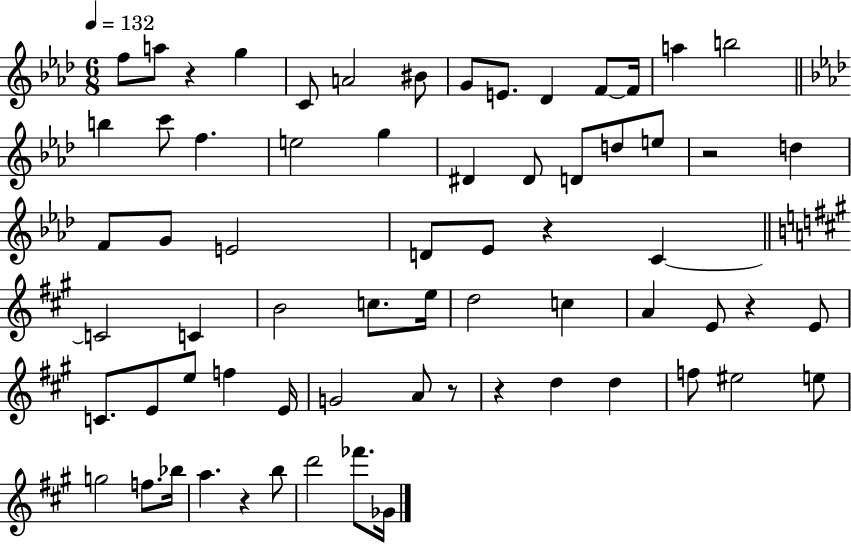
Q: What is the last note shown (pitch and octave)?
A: Gb4